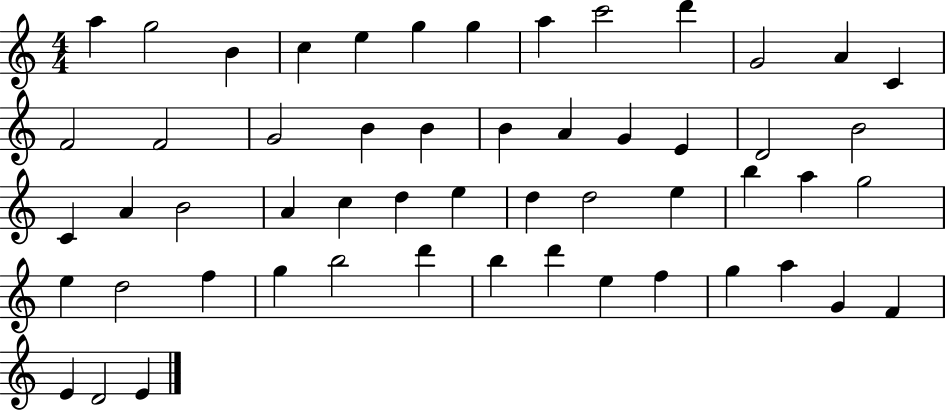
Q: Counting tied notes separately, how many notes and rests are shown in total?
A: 54